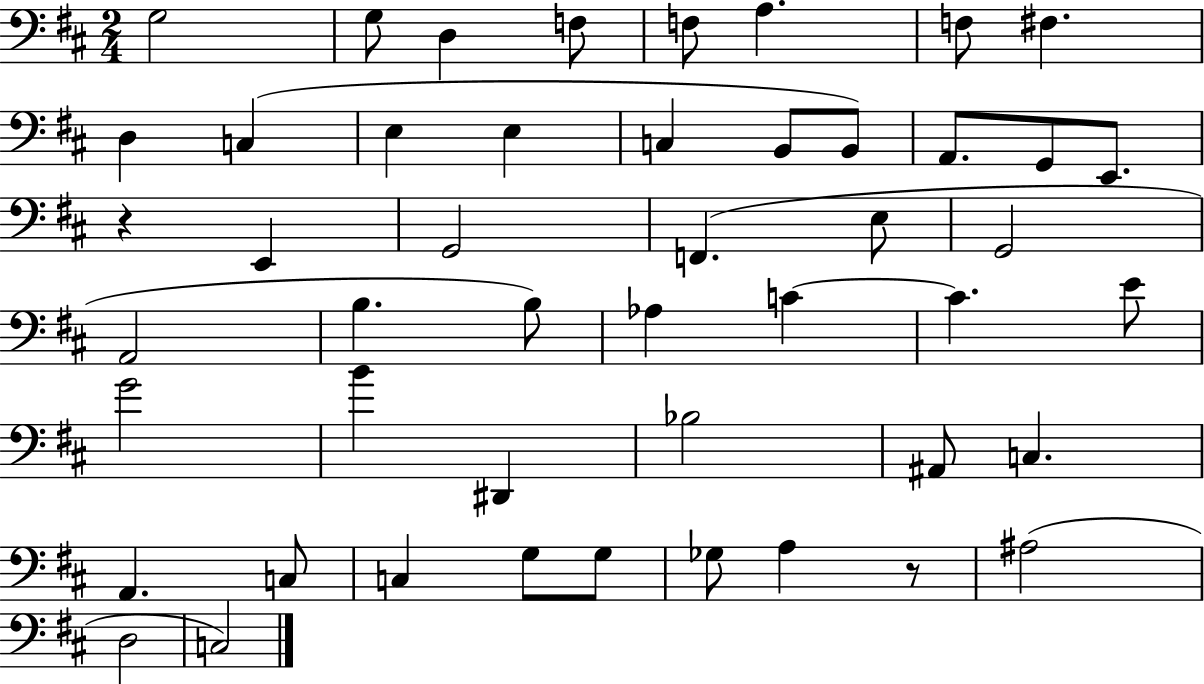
G3/h G3/e D3/q F3/e F3/e A3/q. F3/e F#3/q. D3/q C3/q E3/q E3/q C3/q B2/e B2/e A2/e. G2/e E2/e. R/q E2/q G2/h F2/q. E3/e G2/h A2/h B3/q. B3/e Ab3/q C4/q C4/q. E4/e G4/h B4/q D#2/q Bb3/h A#2/e C3/q. A2/q. C3/e C3/q G3/e G3/e Gb3/e A3/q R/e A#3/h D3/h C3/h